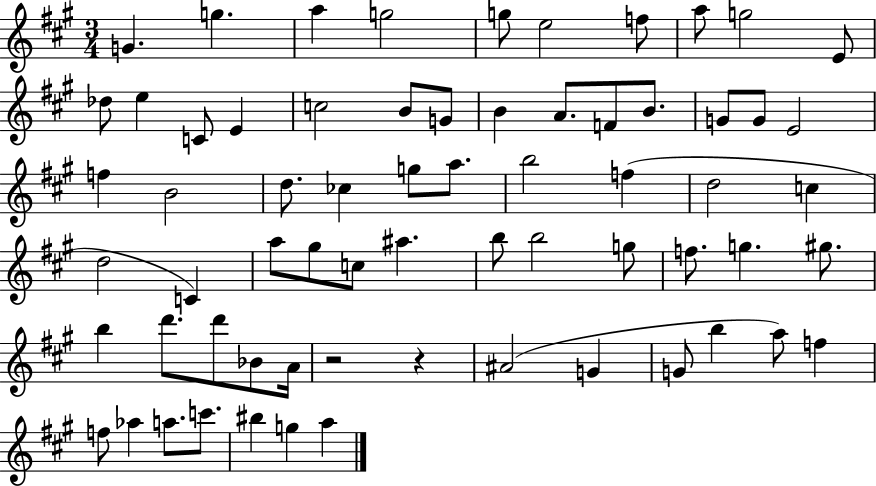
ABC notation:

X:1
T:
M:3/4
L:1/8
K:A
=G3 =g3 | a2 =g4 | =g e4 =f | a =g4 E |
_d e2 =C E2 | =c4 B =G | B2 A3/2 =F B3/2 | =G =G E4 |
=f2 B4 | d3/2 _c2 =g a3/2 | b4 (=f2 | d4 =c2 |
d4 =C2) | a g =c ^a3 | b b4 =g | =f3/2 =g3 ^g3/2 |
b2 d'3/2 d' _B A/2 | z4 z2 | (^A4 =G2 | =G b2 a) =f2 |
=f _a2 =a3/2 =c'3/2 | ^b2 =g2 a2 |]